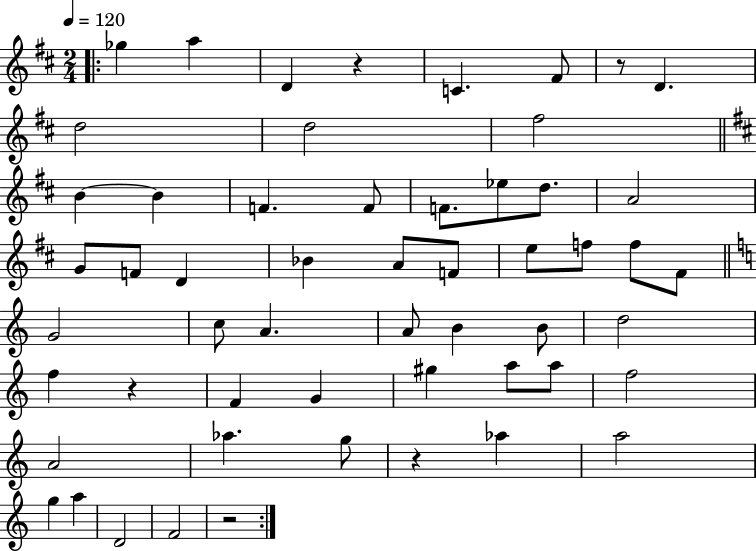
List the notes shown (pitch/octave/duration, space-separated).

Gb5/q A5/q D4/q R/q C4/q. F#4/e R/e D4/q. D5/h D5/h F#5/h B4/q B4/q F4/q. F4/e F4/e. Eb5/e D5/e. A4/h G4/e F4/e D4/q Bb4/q A4/e F4/e E5/e F5/e F5/e F#4/e G4/h C5/e A4/q. A4/e B4/q B4/e D5/h F5/q R/q F4/q G4/q G#5/q A5/e A5/e F5/h A4/h Ab5/q. G5/e R/q Ab5/q A5/h G5/q A5/q D4/h F4/h R/h